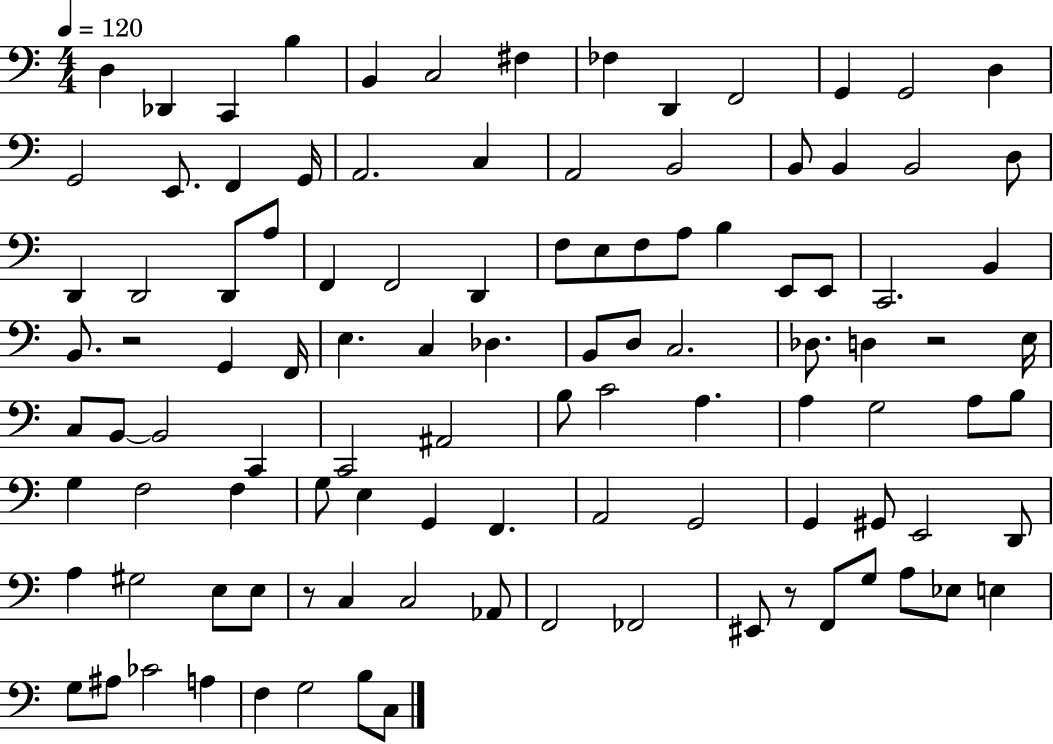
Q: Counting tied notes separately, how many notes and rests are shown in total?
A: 106